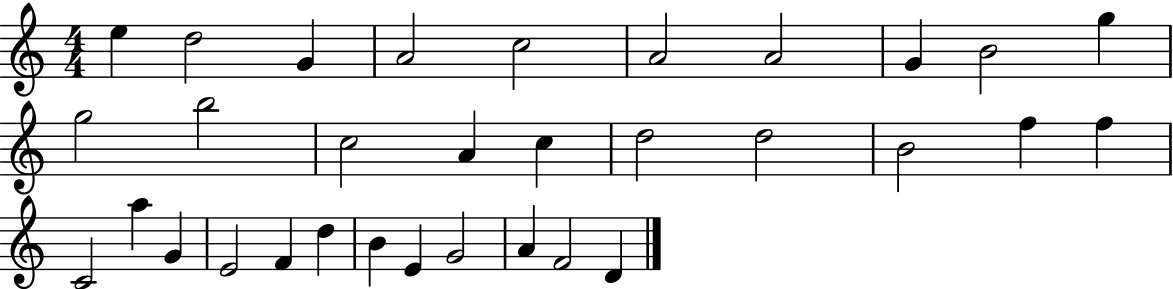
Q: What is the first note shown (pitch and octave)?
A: E5